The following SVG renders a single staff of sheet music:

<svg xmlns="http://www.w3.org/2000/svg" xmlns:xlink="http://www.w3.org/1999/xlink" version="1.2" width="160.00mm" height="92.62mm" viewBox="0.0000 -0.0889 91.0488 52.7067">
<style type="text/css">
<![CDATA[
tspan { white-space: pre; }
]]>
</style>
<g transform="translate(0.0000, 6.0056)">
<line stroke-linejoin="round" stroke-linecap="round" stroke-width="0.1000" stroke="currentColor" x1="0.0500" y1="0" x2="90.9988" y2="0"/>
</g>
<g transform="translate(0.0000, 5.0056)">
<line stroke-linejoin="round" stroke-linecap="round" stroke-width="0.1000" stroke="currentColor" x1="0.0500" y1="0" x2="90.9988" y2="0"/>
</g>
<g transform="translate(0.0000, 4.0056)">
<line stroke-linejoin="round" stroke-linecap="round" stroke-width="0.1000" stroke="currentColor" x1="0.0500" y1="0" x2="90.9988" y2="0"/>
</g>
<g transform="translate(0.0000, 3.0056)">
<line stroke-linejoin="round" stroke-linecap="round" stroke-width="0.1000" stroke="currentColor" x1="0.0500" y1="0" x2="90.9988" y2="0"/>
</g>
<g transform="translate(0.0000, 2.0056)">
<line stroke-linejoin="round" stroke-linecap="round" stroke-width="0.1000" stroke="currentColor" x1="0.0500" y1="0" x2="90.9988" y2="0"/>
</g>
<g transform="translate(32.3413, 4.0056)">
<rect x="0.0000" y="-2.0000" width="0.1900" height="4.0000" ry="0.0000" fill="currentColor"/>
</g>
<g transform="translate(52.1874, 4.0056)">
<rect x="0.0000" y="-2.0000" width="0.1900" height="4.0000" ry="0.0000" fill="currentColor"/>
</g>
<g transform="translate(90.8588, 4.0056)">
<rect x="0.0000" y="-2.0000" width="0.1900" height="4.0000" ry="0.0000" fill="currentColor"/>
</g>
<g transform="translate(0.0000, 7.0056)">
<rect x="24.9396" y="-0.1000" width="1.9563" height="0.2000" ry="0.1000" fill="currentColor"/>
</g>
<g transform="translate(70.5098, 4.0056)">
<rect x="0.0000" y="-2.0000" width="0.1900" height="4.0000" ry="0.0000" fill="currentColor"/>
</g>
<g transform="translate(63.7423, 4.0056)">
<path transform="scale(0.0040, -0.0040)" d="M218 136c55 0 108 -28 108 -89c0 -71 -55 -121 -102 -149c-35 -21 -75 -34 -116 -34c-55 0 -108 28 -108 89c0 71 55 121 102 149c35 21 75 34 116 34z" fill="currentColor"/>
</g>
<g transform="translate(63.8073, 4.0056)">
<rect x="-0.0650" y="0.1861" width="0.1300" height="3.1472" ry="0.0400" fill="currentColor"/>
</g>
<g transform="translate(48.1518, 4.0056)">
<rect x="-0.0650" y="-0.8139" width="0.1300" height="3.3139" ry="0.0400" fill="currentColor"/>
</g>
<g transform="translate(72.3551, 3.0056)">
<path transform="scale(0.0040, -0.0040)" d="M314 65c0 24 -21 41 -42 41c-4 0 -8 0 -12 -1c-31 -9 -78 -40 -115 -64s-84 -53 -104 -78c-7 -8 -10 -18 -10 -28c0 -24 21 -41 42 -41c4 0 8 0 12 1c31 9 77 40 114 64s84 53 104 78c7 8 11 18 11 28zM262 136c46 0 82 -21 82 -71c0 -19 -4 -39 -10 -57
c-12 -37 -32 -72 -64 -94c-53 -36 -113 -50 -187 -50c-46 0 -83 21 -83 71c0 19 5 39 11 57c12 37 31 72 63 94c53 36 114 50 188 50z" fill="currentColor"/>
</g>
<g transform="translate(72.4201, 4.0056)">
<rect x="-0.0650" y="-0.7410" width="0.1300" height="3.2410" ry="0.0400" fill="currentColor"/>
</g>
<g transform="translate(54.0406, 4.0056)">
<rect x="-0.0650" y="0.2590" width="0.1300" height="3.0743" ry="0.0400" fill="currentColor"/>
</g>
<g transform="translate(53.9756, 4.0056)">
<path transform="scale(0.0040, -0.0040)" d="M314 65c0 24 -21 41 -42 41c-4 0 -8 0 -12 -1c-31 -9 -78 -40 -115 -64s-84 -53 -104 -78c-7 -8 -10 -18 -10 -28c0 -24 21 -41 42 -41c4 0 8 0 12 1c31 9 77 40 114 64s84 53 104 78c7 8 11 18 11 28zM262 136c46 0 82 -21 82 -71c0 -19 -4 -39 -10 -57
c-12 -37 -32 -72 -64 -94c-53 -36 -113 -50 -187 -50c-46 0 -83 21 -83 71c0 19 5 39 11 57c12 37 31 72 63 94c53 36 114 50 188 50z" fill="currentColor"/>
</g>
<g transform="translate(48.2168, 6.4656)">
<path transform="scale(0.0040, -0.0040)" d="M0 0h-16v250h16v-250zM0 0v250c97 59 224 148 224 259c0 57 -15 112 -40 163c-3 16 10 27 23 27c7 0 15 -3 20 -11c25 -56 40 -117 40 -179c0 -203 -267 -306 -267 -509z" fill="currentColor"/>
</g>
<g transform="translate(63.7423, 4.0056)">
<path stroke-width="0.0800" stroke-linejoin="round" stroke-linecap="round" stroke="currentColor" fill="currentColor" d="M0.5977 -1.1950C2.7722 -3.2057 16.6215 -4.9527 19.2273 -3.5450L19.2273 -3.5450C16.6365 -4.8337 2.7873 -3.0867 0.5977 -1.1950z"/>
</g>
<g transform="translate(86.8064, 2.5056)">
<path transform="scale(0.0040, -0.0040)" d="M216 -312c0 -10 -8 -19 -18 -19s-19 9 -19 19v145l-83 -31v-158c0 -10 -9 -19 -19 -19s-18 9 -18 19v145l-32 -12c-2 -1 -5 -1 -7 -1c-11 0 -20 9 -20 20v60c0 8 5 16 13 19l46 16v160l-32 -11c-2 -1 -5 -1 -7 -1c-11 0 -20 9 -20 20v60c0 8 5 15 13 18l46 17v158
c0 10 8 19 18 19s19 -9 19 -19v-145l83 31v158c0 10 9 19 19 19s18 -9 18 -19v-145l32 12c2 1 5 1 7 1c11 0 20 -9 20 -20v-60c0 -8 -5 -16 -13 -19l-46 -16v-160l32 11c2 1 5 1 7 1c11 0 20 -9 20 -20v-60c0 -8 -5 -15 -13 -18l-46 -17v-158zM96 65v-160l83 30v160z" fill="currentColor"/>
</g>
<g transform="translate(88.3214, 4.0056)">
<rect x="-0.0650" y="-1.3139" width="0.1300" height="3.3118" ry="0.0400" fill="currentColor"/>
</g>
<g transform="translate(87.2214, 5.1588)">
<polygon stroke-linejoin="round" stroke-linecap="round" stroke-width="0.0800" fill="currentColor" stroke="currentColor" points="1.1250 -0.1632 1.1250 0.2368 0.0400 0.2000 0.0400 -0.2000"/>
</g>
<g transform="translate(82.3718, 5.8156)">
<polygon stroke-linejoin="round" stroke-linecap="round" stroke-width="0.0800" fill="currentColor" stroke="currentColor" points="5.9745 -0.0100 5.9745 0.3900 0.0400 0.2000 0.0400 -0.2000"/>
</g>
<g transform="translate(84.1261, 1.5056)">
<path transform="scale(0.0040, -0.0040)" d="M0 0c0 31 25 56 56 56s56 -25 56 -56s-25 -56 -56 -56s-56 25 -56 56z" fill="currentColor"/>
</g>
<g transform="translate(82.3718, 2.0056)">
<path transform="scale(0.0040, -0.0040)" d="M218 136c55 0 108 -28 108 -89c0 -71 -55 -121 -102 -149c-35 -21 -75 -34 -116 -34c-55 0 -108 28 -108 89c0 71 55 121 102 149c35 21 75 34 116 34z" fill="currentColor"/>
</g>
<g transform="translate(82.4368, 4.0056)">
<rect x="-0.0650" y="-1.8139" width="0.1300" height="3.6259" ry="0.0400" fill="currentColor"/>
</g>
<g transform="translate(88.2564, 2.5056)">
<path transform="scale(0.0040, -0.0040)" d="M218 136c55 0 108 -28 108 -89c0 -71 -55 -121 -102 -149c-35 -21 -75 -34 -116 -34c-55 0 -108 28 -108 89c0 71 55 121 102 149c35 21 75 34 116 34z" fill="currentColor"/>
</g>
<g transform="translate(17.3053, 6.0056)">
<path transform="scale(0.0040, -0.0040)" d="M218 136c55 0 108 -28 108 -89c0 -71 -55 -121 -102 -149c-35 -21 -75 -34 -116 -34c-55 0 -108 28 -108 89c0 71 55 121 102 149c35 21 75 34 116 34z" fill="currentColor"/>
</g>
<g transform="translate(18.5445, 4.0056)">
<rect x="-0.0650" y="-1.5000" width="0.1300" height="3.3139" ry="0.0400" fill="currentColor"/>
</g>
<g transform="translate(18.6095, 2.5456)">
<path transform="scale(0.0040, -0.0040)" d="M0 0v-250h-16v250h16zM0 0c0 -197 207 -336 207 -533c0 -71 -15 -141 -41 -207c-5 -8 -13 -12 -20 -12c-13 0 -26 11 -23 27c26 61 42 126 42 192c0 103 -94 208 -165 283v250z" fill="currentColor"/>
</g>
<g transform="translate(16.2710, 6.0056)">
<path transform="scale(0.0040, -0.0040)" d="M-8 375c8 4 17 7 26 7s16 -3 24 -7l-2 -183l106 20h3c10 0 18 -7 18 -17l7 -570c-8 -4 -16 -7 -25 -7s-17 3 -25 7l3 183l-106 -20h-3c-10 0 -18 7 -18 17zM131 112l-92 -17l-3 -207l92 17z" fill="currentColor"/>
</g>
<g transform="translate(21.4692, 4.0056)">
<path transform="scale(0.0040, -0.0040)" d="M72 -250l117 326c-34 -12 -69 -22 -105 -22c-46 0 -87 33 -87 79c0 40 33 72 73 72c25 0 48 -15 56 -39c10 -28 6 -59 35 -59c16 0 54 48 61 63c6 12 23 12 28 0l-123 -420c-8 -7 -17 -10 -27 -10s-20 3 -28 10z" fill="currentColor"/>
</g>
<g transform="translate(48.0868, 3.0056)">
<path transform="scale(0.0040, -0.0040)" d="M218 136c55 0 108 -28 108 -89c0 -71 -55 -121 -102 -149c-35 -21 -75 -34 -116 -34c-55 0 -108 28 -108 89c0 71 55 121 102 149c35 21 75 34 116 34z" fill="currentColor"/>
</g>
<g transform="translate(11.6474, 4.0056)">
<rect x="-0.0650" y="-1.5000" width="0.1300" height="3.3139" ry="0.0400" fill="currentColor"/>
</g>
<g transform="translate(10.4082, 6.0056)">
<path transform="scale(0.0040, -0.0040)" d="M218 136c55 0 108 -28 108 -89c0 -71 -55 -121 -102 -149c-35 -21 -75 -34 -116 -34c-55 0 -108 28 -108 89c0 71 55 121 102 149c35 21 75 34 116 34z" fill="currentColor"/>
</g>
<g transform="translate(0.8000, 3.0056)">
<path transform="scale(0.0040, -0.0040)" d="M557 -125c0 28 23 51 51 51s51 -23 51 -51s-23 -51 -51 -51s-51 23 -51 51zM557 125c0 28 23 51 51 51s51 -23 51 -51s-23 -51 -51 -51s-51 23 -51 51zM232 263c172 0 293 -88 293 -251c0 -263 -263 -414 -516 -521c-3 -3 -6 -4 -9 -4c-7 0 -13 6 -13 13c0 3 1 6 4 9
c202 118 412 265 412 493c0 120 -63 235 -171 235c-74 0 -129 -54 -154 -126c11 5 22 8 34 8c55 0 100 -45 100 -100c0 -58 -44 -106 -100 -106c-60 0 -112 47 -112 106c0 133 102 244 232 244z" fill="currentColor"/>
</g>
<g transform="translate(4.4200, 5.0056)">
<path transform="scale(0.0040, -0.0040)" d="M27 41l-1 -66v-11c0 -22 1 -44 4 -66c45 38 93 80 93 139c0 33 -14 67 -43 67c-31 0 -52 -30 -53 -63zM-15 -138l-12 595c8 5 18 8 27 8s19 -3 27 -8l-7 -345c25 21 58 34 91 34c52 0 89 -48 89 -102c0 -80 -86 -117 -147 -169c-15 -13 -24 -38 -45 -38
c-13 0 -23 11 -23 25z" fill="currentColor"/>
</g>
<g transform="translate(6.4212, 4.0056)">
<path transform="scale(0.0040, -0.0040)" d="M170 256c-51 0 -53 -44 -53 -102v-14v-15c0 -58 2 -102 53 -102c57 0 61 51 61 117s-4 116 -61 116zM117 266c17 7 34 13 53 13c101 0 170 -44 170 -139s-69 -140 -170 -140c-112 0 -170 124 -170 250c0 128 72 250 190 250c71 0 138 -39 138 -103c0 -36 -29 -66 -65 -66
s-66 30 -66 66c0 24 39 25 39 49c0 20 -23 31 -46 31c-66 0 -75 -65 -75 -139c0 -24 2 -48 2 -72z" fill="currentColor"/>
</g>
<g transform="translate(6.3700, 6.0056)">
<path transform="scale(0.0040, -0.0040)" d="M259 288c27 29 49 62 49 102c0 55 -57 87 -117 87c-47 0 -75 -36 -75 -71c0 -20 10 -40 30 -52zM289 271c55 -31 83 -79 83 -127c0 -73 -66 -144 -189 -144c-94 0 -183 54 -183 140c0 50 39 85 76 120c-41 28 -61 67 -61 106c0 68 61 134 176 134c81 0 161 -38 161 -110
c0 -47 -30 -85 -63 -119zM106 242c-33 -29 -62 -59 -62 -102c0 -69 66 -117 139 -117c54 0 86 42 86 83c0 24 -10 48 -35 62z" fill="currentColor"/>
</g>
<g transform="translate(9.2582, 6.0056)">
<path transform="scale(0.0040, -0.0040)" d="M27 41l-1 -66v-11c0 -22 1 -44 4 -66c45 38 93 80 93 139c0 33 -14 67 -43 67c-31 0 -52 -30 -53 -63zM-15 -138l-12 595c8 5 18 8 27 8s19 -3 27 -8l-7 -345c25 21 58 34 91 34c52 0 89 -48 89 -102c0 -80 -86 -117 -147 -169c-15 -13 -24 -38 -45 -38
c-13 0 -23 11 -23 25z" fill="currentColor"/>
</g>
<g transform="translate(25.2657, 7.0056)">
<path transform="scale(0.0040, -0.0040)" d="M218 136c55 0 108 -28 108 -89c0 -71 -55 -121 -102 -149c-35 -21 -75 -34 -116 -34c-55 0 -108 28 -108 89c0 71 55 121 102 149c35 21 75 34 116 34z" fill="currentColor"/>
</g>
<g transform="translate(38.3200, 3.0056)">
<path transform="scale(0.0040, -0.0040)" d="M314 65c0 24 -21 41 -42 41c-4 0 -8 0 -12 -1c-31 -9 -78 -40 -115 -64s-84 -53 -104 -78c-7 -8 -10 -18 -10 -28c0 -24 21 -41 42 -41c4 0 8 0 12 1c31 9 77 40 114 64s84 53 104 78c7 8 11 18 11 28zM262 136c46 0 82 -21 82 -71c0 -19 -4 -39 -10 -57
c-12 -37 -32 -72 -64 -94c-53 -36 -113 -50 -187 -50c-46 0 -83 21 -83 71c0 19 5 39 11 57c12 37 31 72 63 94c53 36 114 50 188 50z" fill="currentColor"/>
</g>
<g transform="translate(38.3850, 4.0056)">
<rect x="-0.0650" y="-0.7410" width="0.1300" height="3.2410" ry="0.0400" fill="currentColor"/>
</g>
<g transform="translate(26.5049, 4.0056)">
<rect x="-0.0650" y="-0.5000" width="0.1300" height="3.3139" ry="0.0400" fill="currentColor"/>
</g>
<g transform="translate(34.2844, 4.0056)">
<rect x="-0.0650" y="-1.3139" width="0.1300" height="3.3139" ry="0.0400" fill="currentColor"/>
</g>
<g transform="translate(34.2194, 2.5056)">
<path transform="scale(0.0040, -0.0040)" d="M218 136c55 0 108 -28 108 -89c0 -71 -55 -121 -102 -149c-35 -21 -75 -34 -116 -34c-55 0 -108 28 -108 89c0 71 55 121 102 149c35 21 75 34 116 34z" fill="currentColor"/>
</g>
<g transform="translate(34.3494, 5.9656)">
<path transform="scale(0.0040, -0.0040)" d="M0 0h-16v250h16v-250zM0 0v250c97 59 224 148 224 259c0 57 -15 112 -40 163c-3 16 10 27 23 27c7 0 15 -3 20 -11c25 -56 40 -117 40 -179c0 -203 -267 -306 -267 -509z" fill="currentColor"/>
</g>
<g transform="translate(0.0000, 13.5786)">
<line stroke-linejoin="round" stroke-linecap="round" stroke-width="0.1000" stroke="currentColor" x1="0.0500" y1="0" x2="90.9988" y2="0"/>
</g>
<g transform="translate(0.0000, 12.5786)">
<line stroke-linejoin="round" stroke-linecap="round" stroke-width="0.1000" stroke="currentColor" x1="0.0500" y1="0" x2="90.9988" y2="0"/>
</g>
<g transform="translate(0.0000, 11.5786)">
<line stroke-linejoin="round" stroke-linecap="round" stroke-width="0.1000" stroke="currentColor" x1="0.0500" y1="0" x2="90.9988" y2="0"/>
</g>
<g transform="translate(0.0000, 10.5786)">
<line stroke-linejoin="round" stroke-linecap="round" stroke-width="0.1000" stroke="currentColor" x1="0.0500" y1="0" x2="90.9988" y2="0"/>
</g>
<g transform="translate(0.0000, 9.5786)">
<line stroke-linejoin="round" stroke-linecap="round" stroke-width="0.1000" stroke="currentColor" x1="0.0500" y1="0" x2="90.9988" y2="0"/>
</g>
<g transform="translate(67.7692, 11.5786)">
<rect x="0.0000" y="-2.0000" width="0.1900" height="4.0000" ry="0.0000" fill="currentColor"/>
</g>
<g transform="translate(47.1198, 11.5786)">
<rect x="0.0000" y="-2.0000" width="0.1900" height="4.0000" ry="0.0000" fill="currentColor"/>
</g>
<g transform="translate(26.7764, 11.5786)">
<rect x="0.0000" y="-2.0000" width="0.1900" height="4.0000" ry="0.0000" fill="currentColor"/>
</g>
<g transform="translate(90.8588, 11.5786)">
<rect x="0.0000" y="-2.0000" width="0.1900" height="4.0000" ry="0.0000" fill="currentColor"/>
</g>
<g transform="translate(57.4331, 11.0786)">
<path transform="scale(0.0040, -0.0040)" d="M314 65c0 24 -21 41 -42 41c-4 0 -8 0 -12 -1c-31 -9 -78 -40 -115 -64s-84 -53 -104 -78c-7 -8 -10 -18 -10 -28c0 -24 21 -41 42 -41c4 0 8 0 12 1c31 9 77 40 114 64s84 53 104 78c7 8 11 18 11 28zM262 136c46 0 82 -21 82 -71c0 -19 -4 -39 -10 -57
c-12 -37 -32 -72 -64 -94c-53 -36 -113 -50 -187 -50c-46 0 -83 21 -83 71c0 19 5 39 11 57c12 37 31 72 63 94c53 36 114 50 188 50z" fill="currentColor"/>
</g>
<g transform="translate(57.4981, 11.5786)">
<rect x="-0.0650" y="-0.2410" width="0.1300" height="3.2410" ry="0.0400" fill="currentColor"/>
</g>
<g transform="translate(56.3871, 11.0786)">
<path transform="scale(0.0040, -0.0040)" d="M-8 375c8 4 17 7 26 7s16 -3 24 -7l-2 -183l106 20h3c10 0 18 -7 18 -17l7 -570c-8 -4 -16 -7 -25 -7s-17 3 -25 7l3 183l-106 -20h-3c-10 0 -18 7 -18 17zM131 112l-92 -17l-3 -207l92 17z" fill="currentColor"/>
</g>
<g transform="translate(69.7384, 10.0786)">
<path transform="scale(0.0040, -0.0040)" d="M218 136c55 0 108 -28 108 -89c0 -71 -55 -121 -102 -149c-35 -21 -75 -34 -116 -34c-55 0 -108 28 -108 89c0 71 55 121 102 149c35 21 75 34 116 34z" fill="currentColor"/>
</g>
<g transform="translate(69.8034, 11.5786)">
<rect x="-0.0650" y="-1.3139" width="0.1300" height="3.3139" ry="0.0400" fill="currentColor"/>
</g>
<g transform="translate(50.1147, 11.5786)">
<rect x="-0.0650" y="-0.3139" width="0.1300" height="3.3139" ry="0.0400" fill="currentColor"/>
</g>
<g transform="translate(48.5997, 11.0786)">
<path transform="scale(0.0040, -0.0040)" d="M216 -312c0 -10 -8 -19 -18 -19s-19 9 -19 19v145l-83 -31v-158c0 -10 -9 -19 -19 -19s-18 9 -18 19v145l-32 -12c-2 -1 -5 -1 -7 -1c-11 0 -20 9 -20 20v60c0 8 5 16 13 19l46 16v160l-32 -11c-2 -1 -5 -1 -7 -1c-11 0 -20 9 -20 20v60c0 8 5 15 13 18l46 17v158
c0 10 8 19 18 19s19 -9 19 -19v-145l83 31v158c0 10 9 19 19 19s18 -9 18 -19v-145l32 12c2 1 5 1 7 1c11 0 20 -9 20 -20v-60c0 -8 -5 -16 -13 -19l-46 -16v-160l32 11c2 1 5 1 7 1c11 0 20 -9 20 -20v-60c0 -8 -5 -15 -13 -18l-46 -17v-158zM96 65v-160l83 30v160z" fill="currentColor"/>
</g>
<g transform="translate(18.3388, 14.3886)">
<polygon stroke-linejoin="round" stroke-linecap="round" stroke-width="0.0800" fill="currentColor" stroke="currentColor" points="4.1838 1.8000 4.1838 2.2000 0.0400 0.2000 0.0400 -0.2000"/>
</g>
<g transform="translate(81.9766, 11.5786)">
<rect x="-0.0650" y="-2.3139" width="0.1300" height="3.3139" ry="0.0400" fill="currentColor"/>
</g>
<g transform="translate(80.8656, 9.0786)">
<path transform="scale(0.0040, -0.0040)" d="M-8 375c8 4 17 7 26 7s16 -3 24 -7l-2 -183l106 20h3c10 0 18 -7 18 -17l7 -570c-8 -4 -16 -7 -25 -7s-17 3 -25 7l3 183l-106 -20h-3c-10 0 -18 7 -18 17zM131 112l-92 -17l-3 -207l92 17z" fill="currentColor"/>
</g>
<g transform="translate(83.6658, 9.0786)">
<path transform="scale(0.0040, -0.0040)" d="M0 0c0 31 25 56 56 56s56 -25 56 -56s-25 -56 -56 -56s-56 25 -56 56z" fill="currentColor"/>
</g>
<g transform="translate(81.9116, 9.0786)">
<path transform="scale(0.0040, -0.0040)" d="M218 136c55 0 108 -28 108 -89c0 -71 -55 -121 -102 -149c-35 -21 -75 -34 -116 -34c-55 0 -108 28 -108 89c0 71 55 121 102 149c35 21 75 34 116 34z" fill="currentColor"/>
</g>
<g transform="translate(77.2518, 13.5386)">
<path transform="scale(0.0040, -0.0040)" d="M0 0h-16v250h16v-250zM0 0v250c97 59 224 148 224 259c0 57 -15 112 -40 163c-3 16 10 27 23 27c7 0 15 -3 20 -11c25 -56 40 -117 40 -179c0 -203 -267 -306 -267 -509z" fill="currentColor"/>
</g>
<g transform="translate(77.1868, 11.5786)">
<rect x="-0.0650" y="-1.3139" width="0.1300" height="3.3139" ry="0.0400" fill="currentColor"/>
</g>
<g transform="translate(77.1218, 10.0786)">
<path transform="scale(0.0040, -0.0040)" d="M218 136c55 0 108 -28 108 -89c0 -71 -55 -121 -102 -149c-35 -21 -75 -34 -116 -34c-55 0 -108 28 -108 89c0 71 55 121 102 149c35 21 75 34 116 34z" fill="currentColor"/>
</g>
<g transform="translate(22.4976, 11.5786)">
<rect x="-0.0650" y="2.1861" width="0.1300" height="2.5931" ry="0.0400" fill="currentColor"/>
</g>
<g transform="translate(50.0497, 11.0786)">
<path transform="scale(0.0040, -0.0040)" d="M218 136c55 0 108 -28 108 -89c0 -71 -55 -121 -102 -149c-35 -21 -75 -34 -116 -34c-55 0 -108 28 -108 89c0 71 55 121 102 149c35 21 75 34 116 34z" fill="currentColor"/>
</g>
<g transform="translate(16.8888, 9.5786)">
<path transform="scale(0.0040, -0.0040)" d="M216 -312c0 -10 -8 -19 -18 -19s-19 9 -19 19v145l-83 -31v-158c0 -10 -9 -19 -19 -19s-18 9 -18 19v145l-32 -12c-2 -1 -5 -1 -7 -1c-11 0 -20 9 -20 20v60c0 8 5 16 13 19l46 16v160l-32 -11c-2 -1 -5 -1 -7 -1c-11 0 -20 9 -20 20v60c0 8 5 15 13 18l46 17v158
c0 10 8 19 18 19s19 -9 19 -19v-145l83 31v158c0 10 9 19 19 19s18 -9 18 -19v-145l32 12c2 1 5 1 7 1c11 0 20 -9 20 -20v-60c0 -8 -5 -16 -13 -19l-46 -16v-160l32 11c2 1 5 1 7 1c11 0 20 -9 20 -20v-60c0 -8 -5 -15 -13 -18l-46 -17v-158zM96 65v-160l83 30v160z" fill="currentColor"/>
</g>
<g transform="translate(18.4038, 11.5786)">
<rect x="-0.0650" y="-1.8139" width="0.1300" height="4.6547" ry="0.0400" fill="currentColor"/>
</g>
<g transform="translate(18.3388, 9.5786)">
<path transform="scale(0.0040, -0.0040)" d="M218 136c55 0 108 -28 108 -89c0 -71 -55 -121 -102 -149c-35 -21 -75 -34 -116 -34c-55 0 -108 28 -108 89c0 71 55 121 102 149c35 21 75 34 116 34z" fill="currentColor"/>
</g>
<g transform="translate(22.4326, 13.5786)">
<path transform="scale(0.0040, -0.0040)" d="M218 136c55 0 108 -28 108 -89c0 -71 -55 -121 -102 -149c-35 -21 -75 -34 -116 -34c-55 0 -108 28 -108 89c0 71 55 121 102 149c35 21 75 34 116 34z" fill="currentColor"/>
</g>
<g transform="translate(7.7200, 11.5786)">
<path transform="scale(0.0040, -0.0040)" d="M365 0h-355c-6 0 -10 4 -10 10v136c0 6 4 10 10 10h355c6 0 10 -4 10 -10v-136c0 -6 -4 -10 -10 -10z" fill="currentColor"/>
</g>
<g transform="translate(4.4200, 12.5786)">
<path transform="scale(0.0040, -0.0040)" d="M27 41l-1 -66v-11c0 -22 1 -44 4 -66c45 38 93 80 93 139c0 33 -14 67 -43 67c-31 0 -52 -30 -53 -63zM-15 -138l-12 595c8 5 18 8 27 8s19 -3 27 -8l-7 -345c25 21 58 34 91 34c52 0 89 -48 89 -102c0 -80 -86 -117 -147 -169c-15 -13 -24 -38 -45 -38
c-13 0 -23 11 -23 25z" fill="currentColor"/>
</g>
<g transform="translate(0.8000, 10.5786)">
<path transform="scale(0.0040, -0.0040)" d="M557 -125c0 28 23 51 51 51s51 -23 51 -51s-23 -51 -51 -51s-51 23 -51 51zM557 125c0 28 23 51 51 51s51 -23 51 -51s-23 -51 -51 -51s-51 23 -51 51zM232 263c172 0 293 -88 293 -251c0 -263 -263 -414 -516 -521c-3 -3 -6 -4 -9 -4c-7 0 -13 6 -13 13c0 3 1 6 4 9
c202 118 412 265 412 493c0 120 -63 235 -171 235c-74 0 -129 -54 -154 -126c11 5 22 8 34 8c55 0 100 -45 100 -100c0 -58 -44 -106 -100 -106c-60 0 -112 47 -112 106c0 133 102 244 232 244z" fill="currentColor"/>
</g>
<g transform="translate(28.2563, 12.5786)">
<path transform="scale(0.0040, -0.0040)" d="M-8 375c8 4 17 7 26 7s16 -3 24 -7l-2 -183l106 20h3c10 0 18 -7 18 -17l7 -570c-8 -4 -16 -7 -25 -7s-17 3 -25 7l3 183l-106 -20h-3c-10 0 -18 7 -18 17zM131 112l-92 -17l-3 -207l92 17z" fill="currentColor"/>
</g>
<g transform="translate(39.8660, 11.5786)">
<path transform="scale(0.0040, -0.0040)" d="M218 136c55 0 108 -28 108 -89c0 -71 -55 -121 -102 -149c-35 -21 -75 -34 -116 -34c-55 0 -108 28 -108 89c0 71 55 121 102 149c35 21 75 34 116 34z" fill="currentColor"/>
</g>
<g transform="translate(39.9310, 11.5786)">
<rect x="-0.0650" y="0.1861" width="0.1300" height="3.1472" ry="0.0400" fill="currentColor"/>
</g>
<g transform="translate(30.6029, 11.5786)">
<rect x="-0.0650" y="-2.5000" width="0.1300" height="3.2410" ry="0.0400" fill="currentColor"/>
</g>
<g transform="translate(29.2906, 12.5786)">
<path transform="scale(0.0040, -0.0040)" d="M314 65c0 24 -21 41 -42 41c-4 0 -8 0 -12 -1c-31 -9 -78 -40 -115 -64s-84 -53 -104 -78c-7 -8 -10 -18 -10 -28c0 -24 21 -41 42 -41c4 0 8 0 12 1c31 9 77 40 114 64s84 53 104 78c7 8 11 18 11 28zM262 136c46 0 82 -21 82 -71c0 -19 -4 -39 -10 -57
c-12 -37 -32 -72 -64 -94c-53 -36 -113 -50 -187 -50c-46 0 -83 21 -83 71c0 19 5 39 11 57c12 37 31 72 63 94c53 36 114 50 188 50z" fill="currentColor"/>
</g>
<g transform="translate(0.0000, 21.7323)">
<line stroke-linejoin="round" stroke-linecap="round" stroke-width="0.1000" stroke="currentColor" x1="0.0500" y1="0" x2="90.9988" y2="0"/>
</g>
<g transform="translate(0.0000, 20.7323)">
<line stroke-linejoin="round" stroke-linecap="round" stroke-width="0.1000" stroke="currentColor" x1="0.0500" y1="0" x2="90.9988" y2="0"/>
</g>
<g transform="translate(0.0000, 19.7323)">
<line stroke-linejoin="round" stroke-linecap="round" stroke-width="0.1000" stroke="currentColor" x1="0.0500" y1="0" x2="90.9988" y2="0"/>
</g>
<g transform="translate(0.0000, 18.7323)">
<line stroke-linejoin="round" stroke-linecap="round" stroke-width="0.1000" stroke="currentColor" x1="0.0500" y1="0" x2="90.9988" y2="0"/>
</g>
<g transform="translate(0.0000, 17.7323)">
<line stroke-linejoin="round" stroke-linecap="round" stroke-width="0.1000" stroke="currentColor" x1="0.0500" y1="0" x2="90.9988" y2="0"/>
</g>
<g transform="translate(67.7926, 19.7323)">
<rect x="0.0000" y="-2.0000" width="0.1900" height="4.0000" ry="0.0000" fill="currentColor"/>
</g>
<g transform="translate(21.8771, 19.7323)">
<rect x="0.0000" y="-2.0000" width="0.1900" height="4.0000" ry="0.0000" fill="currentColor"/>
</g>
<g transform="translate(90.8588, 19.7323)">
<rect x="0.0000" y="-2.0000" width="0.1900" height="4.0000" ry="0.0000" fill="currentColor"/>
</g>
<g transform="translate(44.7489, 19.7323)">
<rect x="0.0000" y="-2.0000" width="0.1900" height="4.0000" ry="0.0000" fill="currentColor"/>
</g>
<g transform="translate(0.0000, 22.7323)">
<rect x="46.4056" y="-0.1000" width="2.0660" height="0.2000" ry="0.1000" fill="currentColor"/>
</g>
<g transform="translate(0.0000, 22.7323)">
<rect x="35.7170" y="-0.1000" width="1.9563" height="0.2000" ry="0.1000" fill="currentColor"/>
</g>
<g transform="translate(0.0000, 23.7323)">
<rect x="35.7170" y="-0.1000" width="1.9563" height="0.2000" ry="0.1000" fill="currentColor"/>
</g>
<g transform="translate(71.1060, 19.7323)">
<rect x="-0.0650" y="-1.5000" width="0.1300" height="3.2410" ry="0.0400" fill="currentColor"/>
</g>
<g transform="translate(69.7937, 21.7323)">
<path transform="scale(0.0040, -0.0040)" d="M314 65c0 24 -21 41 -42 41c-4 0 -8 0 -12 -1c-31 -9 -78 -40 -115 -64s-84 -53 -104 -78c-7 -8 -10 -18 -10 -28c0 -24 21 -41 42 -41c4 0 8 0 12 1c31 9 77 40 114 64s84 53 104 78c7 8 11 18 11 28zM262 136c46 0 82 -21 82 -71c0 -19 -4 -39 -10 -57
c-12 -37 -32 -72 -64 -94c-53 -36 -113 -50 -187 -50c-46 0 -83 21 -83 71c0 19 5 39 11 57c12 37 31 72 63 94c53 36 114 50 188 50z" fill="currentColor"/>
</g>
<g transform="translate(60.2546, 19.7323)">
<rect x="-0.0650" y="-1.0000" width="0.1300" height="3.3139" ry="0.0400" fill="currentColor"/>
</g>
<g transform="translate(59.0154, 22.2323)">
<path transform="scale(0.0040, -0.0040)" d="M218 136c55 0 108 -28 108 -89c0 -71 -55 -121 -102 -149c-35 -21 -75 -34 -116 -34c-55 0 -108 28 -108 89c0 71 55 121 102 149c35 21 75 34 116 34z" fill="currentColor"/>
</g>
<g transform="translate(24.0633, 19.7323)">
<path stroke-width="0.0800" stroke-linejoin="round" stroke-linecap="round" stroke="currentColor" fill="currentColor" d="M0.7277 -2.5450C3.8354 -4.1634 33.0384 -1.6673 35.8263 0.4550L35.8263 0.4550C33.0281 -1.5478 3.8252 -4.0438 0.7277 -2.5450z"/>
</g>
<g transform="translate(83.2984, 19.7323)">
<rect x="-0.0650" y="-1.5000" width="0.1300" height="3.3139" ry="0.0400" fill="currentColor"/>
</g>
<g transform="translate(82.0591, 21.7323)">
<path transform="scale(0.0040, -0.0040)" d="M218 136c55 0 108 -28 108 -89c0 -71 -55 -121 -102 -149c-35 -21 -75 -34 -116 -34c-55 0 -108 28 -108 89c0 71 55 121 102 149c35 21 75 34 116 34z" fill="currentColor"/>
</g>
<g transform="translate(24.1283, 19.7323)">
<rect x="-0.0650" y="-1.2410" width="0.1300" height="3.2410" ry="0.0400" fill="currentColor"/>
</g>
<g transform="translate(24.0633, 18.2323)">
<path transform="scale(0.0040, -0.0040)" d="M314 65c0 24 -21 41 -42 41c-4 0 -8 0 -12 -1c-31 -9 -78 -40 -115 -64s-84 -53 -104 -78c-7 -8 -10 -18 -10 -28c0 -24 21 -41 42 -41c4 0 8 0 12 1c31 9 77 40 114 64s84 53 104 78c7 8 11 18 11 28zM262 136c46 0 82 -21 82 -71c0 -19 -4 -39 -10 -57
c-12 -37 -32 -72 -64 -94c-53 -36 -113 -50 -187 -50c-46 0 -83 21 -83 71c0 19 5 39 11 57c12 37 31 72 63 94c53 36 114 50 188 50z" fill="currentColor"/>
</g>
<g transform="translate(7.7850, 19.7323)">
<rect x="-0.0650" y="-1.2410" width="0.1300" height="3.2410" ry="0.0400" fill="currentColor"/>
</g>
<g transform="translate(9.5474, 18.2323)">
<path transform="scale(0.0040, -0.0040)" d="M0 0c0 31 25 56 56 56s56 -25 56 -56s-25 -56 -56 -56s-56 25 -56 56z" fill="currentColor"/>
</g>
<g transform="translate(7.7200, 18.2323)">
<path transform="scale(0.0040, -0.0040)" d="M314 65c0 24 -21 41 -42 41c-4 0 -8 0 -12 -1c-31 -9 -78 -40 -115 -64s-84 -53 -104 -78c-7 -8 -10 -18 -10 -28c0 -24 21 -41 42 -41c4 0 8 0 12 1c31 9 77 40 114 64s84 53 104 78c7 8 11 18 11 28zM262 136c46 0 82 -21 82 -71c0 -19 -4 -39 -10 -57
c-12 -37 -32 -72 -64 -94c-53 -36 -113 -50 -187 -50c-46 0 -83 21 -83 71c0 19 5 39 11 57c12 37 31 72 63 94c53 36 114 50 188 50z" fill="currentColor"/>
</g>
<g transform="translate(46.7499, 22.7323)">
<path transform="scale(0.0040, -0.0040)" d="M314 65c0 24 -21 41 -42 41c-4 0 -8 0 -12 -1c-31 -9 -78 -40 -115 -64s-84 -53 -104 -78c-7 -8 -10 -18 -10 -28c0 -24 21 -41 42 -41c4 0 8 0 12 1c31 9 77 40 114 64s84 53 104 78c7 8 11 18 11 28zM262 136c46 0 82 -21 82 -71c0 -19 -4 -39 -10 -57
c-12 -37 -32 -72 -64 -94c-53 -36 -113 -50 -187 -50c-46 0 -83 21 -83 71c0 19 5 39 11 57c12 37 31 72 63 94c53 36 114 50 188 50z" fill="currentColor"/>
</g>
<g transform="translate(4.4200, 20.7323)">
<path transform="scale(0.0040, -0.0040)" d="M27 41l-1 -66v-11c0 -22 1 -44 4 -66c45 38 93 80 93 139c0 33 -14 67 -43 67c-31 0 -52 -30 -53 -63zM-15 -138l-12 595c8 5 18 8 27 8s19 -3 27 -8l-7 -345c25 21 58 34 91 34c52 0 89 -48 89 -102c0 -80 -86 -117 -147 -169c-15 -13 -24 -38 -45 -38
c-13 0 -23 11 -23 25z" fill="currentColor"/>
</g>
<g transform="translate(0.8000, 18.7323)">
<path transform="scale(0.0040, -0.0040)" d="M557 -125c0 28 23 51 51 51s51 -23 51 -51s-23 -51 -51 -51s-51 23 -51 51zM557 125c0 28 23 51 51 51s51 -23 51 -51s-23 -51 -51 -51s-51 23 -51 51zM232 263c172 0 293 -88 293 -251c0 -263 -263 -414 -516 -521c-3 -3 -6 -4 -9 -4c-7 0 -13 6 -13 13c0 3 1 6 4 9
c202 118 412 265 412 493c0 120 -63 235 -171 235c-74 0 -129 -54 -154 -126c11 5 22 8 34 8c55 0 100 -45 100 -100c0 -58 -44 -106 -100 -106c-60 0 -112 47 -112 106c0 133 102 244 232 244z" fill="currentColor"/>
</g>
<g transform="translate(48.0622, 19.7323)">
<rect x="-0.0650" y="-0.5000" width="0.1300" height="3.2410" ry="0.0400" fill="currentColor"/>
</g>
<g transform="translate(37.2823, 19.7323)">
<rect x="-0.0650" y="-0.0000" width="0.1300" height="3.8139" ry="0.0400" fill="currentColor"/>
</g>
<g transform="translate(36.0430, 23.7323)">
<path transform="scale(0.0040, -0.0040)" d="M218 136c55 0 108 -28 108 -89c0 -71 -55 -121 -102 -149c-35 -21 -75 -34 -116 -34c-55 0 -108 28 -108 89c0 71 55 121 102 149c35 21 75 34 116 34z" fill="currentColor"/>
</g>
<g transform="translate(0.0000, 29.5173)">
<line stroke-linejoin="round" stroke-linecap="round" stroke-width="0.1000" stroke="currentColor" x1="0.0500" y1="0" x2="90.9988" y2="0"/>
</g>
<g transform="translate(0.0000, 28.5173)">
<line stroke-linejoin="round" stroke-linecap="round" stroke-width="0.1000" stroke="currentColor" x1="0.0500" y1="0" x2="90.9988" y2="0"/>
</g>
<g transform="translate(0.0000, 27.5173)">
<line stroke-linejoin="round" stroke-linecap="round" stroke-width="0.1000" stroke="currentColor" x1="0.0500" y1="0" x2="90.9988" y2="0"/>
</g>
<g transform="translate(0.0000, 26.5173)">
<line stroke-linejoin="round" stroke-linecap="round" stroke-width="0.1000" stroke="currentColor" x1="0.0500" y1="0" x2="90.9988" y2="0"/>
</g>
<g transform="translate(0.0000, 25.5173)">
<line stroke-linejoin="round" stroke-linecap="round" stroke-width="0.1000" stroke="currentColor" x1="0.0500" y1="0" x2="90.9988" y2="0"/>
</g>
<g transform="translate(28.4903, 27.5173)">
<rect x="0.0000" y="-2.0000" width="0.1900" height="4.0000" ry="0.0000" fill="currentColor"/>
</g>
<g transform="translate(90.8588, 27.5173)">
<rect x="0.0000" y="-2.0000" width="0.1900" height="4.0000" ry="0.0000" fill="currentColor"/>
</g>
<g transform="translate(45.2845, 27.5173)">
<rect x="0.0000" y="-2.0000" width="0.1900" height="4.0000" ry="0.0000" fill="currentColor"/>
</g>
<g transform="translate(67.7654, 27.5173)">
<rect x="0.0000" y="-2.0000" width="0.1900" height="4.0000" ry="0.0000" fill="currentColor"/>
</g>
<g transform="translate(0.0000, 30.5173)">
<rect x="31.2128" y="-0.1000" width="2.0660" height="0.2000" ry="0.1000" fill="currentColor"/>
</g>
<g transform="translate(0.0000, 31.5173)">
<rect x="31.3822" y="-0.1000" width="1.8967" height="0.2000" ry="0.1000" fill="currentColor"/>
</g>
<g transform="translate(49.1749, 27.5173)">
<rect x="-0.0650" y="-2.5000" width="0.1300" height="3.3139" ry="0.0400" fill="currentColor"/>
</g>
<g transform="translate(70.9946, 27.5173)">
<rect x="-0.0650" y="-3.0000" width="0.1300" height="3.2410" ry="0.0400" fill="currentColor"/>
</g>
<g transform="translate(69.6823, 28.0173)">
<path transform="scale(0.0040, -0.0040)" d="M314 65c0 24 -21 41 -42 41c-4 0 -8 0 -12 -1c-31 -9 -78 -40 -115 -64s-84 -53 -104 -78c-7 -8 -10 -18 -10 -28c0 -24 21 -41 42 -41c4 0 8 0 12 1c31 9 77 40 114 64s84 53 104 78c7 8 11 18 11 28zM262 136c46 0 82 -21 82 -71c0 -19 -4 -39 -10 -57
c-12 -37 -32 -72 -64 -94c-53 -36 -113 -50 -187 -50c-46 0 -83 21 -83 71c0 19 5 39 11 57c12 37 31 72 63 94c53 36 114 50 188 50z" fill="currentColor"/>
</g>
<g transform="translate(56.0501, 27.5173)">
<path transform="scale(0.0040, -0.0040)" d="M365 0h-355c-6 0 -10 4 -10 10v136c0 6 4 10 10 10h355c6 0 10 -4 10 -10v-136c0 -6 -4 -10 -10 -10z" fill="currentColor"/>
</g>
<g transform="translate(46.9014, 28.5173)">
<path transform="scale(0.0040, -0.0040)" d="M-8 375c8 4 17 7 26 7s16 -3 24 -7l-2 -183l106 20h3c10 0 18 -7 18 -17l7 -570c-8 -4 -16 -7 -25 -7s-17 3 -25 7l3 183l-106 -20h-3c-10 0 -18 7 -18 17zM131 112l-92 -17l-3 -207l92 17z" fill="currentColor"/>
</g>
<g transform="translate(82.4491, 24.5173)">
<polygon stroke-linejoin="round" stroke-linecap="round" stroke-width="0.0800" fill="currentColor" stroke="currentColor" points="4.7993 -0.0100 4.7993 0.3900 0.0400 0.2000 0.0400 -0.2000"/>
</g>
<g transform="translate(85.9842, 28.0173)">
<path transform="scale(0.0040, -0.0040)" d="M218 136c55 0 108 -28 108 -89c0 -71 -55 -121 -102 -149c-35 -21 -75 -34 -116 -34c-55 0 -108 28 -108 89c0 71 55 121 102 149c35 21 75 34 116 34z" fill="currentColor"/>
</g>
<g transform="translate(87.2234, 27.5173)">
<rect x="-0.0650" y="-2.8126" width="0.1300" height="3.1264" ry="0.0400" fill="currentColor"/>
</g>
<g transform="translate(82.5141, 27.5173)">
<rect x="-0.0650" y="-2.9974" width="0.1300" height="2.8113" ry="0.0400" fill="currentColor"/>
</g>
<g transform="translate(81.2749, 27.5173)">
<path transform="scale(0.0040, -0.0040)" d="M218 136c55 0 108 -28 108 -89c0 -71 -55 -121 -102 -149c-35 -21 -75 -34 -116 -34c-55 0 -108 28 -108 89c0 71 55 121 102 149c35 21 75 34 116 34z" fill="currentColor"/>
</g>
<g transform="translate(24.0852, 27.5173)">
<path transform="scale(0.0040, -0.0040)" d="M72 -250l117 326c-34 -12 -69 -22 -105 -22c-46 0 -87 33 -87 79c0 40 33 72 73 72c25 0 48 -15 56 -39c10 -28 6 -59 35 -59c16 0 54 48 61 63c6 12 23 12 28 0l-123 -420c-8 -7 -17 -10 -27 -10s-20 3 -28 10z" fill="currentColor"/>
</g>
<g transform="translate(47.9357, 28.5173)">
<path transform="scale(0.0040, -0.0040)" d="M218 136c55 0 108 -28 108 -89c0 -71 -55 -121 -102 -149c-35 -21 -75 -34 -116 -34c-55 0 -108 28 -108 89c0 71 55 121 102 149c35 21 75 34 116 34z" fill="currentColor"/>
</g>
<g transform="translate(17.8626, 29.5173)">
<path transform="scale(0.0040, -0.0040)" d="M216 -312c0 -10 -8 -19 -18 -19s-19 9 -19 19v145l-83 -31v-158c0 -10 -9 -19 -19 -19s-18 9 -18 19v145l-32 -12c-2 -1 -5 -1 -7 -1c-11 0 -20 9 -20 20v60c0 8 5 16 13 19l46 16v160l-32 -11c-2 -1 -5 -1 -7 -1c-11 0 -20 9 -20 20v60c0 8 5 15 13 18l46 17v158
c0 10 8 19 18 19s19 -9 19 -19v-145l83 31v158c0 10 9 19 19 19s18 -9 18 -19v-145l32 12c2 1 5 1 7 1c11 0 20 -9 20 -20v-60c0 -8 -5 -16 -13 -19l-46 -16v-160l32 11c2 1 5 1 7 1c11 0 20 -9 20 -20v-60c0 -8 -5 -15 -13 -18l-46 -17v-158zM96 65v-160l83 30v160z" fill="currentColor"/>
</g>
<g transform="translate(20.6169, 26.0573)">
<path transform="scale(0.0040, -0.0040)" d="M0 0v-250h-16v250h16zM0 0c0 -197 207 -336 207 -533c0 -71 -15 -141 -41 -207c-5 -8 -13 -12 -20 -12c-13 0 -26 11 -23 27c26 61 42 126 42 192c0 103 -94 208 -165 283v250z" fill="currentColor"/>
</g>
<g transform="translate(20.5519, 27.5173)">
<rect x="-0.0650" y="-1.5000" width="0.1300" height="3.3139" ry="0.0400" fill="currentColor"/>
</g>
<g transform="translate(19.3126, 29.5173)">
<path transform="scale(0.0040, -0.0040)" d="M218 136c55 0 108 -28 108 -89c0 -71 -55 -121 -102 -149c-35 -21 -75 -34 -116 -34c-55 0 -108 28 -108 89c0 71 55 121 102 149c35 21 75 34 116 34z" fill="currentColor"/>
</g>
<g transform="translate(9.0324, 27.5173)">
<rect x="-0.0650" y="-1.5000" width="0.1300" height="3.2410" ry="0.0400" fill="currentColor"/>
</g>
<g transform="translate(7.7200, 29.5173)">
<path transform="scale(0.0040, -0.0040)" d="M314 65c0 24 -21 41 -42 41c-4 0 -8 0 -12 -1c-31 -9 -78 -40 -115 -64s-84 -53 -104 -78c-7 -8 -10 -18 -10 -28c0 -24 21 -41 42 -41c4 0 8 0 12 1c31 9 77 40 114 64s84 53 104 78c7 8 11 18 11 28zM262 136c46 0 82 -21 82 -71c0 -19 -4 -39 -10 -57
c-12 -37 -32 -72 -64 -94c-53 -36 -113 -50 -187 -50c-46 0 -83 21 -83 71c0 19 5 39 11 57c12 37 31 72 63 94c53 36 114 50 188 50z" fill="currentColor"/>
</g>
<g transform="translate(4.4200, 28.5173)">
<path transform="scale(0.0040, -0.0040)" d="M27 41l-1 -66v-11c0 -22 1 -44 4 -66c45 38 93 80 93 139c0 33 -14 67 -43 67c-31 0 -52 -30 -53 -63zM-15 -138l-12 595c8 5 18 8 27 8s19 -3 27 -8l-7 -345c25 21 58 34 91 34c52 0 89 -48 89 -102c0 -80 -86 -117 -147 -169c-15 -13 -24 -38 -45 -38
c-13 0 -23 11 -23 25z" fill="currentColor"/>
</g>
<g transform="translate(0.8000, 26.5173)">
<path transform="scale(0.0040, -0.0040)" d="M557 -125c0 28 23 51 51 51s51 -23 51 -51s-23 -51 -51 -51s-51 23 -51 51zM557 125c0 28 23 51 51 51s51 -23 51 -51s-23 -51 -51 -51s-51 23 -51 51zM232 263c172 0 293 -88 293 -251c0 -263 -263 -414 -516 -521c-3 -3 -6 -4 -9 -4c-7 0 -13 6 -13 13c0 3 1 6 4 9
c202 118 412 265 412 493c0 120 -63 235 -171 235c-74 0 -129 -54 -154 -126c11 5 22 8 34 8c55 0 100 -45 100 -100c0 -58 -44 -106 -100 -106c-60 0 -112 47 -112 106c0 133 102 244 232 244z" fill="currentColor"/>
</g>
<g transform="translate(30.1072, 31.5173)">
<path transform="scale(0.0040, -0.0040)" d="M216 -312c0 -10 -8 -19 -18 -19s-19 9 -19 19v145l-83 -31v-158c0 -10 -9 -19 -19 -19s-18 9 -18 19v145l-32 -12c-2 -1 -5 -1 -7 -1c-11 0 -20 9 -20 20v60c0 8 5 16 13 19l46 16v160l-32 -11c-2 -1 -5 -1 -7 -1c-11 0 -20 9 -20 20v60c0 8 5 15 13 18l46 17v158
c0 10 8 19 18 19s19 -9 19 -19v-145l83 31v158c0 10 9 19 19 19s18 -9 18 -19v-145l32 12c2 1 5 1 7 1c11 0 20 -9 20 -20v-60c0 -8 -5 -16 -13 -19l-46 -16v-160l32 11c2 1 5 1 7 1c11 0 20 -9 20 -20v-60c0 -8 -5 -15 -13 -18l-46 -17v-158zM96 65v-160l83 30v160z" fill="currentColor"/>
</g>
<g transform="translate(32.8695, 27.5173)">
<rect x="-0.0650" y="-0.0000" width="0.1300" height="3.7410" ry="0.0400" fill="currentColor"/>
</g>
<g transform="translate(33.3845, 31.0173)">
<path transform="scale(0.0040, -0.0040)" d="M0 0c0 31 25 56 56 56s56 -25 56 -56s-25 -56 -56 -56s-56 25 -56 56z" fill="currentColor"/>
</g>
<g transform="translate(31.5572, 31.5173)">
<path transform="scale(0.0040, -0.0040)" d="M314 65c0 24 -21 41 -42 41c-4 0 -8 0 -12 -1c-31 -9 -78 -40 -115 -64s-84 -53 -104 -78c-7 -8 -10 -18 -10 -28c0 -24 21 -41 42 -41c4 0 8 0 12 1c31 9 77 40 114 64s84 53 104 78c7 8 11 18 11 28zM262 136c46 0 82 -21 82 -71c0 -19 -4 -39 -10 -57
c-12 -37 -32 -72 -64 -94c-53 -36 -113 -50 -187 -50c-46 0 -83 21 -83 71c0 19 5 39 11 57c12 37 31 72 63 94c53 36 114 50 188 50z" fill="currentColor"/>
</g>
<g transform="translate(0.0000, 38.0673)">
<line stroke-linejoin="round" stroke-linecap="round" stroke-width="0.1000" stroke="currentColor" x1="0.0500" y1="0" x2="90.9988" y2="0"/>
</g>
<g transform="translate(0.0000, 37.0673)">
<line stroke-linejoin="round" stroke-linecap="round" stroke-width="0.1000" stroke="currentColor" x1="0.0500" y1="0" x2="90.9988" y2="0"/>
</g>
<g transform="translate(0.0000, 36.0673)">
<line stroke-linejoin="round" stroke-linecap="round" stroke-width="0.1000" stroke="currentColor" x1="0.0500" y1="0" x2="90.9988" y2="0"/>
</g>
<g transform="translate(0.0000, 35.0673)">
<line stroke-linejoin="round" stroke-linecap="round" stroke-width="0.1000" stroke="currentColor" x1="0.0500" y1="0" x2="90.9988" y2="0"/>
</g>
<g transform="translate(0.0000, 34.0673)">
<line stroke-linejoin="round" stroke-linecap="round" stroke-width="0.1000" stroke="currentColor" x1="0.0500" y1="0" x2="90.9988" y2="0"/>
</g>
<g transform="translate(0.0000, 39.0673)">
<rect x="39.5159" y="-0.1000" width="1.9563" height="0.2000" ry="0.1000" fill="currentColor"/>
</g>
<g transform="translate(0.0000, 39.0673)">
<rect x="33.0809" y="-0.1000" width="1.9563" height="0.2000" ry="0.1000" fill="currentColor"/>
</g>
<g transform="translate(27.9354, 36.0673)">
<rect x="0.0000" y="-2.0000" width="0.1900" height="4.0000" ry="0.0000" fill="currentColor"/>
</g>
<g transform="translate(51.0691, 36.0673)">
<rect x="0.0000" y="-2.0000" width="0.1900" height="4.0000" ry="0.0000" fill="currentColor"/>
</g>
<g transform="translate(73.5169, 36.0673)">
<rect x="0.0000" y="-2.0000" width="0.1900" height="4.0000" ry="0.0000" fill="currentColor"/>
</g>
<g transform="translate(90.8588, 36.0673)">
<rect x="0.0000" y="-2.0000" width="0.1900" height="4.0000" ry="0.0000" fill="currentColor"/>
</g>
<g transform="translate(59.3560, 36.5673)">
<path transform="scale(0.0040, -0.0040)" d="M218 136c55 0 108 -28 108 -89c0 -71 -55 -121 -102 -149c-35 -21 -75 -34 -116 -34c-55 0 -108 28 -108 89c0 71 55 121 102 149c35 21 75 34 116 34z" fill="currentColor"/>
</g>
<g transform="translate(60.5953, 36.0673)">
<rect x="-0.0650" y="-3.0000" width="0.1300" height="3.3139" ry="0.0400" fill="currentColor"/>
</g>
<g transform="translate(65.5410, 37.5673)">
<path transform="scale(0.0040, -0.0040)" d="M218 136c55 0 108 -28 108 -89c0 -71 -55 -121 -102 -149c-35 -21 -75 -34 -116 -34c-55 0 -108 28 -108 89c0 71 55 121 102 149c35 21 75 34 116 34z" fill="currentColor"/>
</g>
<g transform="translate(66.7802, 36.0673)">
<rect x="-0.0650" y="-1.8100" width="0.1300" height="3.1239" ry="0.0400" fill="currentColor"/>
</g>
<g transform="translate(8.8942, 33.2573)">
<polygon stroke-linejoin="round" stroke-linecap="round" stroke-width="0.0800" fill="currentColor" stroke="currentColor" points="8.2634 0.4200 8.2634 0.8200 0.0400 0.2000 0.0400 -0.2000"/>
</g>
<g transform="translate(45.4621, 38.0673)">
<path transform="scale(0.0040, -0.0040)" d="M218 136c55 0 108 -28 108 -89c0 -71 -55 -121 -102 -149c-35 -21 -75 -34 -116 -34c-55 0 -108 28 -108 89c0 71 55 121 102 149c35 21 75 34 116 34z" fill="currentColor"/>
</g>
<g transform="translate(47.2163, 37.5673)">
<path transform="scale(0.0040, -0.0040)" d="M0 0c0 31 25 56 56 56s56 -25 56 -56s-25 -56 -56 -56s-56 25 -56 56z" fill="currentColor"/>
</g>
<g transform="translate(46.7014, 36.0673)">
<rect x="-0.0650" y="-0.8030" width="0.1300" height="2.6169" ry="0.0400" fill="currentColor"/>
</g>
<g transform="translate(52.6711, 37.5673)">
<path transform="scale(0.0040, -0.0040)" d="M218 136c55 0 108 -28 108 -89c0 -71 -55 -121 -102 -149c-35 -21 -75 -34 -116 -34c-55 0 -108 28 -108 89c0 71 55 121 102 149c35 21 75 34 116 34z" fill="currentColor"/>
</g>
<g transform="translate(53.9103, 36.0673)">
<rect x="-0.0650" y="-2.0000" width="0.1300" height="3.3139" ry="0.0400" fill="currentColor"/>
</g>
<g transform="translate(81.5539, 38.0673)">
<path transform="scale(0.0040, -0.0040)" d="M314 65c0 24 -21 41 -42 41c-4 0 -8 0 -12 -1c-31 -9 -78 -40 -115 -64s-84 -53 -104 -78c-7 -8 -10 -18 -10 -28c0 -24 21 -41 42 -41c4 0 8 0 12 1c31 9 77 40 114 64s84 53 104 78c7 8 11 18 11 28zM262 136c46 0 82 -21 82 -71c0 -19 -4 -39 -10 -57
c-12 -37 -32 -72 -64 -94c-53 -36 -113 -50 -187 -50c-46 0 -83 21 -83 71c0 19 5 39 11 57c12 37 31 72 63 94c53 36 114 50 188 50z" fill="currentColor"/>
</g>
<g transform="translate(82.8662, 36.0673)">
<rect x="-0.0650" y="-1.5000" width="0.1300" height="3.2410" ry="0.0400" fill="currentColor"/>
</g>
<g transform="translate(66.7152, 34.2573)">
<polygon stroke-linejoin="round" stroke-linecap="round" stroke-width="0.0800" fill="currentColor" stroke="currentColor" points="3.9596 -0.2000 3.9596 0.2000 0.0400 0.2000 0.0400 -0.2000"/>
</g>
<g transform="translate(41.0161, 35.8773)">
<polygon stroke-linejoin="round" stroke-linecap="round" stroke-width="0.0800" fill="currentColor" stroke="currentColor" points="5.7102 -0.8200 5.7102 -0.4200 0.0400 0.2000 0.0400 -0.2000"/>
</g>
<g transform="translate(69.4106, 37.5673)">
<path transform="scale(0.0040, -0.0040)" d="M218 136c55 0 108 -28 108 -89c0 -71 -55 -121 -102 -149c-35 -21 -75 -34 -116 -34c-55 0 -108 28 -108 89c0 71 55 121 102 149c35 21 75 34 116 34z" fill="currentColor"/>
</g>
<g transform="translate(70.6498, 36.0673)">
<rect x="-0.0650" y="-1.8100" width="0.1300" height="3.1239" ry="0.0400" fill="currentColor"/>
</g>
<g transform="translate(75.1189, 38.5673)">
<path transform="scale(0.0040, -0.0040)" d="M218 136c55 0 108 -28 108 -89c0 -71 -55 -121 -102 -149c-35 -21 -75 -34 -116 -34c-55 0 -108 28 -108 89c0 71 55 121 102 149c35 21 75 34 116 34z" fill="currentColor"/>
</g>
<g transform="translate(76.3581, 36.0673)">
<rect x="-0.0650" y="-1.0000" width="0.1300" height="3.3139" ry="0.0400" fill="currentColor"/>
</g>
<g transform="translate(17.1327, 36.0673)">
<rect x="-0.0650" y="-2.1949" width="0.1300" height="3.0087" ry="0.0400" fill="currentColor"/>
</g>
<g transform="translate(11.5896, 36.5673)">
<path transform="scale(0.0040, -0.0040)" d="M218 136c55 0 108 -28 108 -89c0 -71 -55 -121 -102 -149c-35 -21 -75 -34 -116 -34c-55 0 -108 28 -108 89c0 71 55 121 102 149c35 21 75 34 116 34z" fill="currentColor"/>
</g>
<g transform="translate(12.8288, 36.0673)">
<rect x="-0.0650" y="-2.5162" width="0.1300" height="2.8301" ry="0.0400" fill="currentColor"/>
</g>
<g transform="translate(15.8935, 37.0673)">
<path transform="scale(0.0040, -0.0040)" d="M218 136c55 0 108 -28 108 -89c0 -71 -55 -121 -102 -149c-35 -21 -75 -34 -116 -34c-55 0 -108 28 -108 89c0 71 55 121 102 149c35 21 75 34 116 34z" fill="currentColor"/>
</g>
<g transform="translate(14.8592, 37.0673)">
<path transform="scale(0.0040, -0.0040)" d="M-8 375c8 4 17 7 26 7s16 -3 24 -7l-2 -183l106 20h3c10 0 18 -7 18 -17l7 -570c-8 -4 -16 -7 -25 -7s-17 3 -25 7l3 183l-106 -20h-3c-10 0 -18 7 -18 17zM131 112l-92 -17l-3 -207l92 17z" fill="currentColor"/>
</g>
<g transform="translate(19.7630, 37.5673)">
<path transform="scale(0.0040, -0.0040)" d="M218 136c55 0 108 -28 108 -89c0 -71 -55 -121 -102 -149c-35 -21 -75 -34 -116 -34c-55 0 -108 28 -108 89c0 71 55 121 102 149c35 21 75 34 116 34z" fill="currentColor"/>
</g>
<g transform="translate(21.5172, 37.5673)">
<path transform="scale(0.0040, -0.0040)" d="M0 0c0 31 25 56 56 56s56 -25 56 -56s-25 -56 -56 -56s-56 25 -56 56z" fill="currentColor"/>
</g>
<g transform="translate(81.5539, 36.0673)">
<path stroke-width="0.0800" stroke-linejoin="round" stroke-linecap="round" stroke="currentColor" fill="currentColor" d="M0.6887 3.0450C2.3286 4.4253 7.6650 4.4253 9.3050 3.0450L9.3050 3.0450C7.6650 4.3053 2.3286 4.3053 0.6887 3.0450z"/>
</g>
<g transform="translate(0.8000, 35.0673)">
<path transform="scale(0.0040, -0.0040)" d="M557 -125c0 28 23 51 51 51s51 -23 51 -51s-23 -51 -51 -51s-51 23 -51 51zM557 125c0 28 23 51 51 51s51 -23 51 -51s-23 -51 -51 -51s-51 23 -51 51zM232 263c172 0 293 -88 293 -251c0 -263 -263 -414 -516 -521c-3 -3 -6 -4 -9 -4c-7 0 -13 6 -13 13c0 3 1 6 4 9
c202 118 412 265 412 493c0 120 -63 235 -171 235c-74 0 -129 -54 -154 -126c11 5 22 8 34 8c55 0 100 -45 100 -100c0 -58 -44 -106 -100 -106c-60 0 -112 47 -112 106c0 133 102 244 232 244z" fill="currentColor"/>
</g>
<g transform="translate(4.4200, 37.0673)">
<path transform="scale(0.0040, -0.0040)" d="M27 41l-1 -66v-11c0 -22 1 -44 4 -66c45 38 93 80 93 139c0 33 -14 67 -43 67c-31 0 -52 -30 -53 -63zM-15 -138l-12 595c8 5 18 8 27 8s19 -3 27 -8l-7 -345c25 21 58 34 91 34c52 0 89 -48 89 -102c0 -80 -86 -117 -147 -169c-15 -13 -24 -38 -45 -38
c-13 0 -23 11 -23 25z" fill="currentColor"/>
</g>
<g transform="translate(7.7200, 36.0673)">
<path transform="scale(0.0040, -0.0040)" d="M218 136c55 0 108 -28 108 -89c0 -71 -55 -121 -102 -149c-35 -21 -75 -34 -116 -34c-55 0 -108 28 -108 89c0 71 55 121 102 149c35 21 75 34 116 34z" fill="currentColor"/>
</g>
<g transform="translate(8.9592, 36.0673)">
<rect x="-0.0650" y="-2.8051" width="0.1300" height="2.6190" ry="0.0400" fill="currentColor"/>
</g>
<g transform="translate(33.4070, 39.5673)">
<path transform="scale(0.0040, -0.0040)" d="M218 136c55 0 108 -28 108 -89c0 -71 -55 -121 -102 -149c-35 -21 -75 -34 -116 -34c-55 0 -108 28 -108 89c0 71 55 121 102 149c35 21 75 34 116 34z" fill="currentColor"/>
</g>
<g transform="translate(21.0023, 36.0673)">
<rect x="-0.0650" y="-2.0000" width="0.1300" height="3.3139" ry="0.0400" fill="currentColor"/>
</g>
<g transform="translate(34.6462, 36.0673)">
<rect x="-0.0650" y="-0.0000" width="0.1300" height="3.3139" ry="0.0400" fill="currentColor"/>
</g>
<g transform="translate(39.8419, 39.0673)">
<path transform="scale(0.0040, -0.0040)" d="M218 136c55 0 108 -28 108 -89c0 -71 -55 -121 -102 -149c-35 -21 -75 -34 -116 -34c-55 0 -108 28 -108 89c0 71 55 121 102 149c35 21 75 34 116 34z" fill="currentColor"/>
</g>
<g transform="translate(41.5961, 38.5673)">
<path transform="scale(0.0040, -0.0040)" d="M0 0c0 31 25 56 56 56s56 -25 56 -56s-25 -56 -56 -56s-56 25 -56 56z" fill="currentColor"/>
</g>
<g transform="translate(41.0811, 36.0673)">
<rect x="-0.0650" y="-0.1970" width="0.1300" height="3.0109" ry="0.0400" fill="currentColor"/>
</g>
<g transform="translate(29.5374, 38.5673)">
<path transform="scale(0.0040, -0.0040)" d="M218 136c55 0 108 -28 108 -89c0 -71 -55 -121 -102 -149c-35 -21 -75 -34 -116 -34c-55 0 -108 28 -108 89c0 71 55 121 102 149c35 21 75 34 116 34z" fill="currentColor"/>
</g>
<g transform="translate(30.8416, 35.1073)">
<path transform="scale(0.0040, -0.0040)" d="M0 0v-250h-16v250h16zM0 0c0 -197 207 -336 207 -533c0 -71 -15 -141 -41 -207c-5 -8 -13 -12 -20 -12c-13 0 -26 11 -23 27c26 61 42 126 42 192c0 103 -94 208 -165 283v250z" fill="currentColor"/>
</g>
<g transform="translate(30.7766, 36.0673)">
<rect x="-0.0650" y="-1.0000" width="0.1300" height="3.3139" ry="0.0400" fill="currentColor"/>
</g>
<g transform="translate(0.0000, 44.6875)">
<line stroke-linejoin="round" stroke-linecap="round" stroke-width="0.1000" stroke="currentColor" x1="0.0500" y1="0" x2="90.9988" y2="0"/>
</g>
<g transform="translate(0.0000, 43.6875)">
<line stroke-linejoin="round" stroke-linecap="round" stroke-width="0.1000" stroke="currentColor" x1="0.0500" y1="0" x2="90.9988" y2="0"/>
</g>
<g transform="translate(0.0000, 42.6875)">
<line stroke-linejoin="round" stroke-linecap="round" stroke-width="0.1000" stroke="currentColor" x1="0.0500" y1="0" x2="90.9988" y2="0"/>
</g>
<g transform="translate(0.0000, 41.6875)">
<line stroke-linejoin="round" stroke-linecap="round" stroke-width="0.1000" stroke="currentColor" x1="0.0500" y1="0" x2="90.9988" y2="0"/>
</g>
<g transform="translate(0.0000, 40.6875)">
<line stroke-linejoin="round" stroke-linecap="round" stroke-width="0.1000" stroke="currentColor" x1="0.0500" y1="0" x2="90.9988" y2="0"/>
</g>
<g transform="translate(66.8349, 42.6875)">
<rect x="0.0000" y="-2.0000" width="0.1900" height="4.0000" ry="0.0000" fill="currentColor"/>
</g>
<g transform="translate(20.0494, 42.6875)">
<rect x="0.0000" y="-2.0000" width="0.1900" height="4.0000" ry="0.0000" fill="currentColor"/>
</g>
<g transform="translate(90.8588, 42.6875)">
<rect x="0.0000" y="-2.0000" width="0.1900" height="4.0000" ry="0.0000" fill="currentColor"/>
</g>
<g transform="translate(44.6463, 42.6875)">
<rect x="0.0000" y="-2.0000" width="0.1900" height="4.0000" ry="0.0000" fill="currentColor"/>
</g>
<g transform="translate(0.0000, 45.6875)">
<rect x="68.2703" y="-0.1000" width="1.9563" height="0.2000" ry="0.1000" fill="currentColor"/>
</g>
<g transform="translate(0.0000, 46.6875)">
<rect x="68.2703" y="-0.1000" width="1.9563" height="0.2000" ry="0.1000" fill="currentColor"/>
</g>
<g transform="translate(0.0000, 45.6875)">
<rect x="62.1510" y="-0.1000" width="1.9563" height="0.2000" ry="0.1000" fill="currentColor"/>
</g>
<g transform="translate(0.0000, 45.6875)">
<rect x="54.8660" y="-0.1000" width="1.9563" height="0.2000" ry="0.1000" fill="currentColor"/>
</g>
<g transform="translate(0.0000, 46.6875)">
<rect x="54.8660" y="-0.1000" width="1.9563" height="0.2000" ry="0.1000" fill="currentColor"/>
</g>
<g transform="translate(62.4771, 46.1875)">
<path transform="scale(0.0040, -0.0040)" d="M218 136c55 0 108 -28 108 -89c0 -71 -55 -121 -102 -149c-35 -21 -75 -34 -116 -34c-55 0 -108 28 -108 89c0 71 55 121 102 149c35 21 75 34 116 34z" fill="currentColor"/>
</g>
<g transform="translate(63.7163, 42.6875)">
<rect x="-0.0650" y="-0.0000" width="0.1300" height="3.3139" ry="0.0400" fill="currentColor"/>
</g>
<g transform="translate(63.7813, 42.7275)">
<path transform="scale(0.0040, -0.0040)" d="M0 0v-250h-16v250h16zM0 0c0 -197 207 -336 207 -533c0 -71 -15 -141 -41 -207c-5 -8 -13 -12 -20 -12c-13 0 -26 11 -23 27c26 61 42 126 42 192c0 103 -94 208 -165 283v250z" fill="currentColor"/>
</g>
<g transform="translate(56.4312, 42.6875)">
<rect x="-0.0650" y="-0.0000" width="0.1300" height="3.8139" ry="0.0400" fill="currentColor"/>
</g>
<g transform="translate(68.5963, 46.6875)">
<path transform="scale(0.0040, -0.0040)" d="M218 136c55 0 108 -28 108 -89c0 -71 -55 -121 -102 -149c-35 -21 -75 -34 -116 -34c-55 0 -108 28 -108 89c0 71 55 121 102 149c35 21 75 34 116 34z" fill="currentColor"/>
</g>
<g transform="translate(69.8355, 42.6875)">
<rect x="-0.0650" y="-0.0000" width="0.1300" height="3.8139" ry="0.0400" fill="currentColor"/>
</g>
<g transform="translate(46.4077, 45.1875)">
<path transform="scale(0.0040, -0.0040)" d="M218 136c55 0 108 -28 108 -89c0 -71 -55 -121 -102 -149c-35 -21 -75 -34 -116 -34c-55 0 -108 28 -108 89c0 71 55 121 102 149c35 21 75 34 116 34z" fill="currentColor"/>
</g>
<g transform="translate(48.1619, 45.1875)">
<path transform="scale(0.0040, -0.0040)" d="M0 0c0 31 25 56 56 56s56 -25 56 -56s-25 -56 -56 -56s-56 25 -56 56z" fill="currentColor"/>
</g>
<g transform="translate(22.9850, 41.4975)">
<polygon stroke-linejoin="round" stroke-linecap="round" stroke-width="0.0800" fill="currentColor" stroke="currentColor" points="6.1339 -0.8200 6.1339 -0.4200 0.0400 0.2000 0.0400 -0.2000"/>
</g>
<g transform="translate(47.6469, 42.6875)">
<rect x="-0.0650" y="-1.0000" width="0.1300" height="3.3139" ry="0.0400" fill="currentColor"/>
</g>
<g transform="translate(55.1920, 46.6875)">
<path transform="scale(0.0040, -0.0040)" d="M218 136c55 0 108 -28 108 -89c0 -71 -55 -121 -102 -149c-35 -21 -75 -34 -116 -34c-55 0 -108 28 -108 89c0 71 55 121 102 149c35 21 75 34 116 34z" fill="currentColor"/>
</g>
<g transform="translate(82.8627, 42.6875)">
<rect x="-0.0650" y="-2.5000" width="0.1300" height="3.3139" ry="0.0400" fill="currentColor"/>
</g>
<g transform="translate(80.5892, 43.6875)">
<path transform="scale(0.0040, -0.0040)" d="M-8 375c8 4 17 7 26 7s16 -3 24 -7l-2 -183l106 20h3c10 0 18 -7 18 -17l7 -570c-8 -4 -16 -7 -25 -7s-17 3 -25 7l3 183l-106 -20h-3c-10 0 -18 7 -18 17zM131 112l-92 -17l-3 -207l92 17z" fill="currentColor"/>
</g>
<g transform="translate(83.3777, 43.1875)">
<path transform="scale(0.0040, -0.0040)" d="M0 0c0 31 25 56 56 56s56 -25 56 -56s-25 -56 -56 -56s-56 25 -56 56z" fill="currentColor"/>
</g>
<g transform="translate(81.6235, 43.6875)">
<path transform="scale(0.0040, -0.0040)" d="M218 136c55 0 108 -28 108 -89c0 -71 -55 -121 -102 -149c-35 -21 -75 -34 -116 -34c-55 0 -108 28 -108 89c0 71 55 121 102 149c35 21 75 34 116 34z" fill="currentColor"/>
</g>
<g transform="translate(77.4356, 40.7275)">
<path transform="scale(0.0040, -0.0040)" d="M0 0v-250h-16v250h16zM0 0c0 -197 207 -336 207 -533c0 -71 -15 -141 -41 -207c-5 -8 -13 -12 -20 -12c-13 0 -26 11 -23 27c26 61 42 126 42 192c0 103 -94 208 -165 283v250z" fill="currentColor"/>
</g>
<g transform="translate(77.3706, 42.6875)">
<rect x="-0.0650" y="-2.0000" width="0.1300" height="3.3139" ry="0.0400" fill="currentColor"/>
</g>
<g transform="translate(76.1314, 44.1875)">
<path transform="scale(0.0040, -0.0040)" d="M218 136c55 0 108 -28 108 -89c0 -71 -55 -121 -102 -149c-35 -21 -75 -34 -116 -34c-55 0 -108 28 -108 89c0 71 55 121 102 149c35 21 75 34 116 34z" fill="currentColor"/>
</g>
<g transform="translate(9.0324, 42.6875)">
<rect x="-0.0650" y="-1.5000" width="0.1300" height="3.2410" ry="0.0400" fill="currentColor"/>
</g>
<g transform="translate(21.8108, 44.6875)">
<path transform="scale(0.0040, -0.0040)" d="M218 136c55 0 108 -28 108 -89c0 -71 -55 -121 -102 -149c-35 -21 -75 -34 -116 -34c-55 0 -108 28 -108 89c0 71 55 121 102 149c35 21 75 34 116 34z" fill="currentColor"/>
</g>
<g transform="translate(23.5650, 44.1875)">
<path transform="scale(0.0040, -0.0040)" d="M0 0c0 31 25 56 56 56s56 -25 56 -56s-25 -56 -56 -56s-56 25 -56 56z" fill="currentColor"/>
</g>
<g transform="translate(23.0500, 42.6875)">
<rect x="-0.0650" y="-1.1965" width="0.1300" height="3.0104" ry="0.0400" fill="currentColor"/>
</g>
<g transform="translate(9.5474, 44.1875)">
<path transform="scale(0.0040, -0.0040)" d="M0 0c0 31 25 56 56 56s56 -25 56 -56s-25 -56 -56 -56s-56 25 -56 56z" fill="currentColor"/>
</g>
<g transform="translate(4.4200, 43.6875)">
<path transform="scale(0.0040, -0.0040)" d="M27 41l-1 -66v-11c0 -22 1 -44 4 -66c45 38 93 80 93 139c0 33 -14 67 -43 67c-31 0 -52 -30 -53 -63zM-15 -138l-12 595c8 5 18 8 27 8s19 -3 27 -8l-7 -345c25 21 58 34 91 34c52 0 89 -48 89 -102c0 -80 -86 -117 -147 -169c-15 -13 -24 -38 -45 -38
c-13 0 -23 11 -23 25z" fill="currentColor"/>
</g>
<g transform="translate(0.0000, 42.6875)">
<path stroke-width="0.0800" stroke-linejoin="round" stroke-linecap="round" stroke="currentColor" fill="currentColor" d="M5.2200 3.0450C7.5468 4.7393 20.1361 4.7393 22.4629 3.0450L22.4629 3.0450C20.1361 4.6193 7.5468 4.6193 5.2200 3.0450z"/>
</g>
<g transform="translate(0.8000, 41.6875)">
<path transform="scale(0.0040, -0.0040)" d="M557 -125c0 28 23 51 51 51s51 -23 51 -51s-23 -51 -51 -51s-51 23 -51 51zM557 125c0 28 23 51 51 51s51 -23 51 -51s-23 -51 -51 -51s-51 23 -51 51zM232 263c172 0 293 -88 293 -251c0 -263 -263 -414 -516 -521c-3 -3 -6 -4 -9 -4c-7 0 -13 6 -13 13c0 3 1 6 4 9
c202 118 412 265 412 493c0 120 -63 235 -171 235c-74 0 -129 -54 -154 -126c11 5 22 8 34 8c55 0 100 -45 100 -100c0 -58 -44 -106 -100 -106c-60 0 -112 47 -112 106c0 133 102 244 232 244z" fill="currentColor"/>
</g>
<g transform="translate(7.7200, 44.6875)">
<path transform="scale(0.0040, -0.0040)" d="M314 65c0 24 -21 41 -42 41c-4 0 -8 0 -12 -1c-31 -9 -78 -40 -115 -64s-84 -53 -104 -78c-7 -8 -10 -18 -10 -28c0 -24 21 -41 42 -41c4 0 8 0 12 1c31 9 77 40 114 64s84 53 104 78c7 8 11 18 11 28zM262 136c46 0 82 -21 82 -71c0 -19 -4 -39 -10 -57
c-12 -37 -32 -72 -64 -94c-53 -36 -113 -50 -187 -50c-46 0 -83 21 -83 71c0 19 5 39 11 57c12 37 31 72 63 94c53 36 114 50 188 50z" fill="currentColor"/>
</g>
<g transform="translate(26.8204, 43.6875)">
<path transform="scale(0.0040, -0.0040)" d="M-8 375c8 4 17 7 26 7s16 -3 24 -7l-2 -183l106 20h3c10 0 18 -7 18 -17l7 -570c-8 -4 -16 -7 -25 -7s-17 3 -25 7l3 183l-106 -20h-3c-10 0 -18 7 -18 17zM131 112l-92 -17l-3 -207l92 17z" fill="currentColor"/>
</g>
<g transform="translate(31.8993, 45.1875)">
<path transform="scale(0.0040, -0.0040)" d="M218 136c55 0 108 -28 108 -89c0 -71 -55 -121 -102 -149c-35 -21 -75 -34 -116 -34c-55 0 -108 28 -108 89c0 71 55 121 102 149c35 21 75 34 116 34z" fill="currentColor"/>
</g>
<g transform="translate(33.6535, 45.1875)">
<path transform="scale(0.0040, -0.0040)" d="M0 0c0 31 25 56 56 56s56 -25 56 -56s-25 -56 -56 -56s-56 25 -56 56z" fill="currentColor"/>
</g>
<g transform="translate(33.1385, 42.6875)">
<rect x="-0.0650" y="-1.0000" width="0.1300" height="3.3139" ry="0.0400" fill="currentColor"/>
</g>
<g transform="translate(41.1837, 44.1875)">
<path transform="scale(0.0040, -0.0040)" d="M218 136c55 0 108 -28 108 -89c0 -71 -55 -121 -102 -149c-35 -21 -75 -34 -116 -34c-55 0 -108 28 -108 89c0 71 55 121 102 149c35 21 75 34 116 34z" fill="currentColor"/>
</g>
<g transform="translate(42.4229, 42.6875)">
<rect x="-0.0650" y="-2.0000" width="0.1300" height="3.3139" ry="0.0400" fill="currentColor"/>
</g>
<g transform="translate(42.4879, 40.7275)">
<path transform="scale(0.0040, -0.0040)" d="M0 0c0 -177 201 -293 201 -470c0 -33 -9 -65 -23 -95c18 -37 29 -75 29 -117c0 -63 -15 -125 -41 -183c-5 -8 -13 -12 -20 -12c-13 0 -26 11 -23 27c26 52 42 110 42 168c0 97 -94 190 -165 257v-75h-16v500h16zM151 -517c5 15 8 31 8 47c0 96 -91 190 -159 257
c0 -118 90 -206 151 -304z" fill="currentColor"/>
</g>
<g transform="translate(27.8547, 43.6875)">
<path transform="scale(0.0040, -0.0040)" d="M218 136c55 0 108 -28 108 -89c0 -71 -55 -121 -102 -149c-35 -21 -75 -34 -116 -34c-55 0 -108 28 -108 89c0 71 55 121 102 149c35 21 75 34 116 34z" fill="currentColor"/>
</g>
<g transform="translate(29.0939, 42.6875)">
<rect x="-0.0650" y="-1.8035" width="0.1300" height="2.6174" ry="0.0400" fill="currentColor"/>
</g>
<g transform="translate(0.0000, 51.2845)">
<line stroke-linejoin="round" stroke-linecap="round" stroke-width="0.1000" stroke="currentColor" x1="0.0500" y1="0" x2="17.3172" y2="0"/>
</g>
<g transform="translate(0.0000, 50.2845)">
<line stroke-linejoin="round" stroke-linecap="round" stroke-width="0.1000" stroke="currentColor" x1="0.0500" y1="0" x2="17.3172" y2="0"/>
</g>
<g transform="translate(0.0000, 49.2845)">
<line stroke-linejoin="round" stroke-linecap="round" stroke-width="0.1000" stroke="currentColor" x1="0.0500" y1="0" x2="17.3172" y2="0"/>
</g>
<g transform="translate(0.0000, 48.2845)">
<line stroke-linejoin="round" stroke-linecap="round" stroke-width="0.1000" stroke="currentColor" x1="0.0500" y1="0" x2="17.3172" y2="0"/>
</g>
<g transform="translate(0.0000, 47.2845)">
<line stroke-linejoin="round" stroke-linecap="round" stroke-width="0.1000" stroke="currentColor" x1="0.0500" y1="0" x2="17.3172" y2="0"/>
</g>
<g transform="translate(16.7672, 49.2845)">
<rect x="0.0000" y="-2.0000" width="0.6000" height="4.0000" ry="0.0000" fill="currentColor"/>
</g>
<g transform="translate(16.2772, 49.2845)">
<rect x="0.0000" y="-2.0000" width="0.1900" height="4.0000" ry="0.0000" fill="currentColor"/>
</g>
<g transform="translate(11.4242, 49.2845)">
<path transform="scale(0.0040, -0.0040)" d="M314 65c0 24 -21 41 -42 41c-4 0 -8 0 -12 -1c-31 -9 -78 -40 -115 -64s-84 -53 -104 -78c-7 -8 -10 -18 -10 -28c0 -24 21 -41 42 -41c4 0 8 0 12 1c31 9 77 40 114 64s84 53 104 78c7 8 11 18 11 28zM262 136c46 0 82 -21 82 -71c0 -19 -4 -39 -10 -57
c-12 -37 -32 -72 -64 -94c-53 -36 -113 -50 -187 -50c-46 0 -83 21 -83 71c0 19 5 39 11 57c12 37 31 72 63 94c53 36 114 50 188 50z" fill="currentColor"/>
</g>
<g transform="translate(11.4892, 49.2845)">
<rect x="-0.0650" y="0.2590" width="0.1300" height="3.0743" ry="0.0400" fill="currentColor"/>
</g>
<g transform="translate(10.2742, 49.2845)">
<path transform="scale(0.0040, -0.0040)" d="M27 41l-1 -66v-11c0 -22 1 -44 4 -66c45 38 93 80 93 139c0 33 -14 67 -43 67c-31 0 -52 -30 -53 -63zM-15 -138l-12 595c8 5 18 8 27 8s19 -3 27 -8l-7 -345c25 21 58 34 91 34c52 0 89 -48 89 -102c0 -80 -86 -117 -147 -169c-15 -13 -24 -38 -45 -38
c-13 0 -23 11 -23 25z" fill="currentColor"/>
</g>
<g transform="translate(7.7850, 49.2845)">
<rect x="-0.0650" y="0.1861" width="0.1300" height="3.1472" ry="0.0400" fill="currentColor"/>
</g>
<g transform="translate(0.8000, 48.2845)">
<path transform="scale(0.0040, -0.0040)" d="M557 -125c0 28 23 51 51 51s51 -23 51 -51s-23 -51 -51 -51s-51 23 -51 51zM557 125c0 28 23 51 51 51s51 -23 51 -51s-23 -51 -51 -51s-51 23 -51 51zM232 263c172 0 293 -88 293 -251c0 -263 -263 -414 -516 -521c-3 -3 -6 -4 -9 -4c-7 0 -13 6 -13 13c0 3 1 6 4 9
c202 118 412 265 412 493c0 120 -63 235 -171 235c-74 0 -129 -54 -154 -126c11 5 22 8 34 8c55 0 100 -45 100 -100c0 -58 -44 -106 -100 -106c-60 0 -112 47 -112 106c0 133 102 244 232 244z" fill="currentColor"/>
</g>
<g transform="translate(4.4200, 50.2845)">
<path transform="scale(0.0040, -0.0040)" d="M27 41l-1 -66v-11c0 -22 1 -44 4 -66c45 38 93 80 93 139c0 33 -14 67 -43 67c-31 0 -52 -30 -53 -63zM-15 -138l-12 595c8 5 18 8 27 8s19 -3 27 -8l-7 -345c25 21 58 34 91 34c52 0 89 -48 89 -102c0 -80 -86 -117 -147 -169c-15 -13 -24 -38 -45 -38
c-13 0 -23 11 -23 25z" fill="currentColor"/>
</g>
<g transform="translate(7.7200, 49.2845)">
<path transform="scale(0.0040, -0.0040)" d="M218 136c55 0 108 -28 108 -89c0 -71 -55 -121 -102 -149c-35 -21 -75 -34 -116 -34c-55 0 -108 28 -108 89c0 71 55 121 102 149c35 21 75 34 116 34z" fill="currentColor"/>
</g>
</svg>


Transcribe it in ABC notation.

X:1
T:
M:6/8
L:1/8
K:F clef=bass
_G,,2 =G,, z E,,2 | G, F,4 F, | D,4 (D,2 | F,4 A,3/2) ^G,/2 |
z4 ^A, G,, | =B,,4 D,2 | ^E,2 =E,4 | G,2 G, =B,3 |
G,6 | (G,4 C,,2 | E,,4 F,,2) | G,,4 G,,2 |
G,,4 ^G,, z | ^C,,6 | =B,,2 z4 | C,4 D, C, |
D, C, =B,, A,,3 | F,, D,,2 E,,3/2 G,,3/2 | A,,2 C,2 A,, A,, | F,,2 (G,,4 |
G,,6 | G,,3/2) =B,, F,,3 A,,/2 | F,,3 C,,2 D,, | C,,2 A,, =B,,3 |
D,2 _D,4 |]